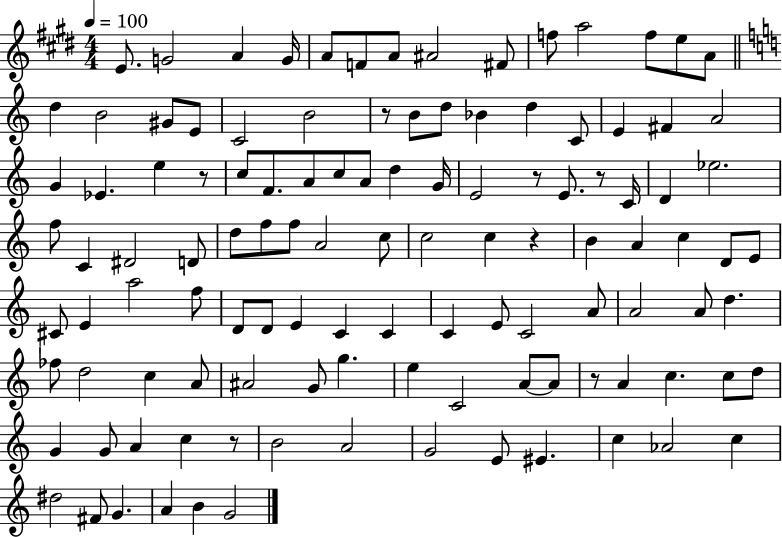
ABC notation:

X:1
T:
M:4/4
L:1/8
Q:1/4=100
K:E
E3/2 =G4 A2 =G/2 | A =F A ^A4 ^F | =f a4 =f e A ||
K:Am
d2 B4 ^G E | C4 B4 | z B d _B2 d2 C | E2 ^F2 A4 |
G2 _E3 =e2 z | c F3/2 A c A d2 G/2 | E4 z E3/2 z C/2 | D2 _e6 |
f C2 ^D4 =D | d f f A4 c | c4 c2 z2 | B2 A2 c2 D E |
^C E2 a4 f | D D E2 C2 C2 | C2 E C4 A | A4 A d3 |
_f d4 c2 A | ^A4 G g3 | e2 C4 A- A | z A2 c3 c d |
G2 G A2 c2 z | B4 A4 | G4 E ^E3 | c2 _A4 c2 |
^d4 ^F G3 | A2 B2 G4 |]